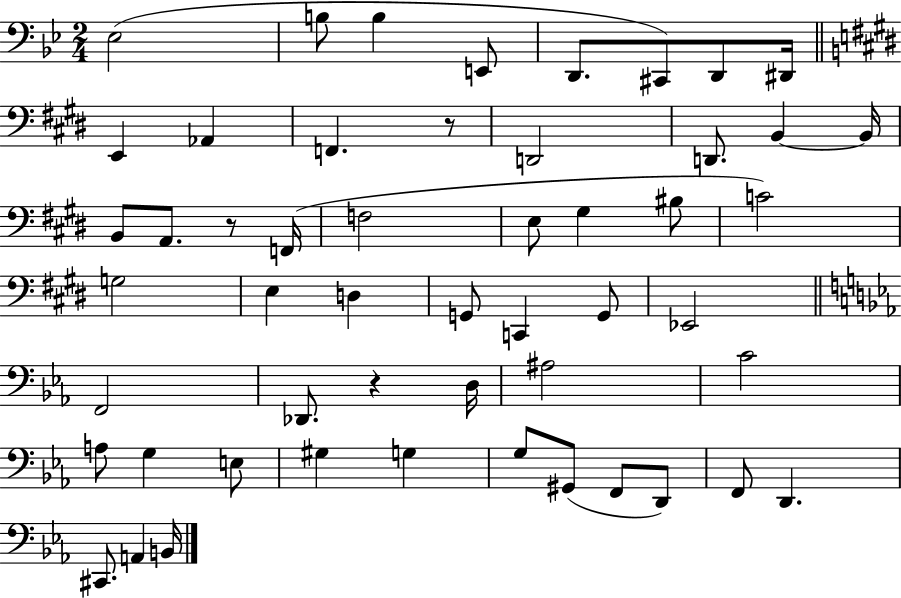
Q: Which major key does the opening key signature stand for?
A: Bb major